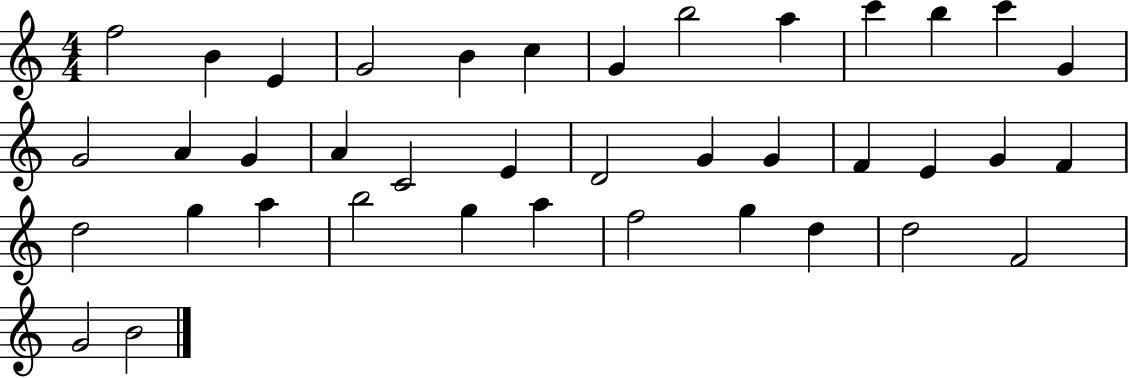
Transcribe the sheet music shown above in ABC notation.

X:1
T:
M:4/4
L:1/8
K:C
f4 B2 E2 | G4 B2 c2 | G2 b4 a2 | c'2 b2 c'2 G2 |
G4 A2 G2 | A2 C4 E2 | D4 G2 G2 | F2 E2 G2 F2 |
d4 g2 a2 | b4 g2 a2 | f4 g2 d2 | d4 F4 |
G4 B4 |]